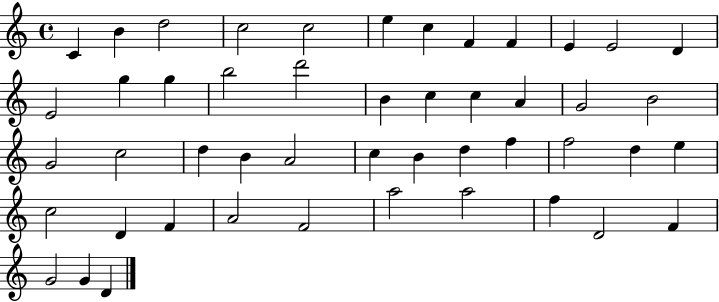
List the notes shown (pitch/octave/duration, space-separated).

C4/q B4/q D5/h C5/h C5/h E5/q C5/q F4/q F4/q E4/q E4/h D4/q E4/h G5/q G5/q B5/h D6/h B4/q C5/q C5/q A4/q G4/h B4/h G4/h C5/h D5/q B4/q A4/h C5/q B4/q D5/q F5/q F5/h D5/q E5/q C5/h D4/q F4/q A4/h F4/h A5/h A5/h F5/q D4/h F4/q G4/h G4/q D4/q